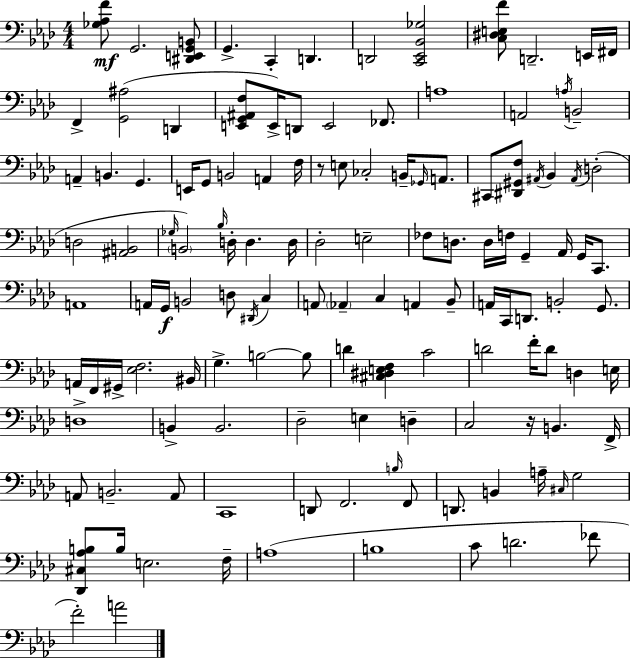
[Gb3,Ab3,F4]/e G2/h. [D#2,E2,G2,B2]/e G2/q. C2/q D2/q. D2/h [C2,Eb2,Bb2,Gb3]/h [C3,D#3,E3,F4]/e D2/h. E2/s F#2/s F2/q [G2,A#3]/h D2/q [E2,G2,A#2,F3]/e E2/s D2/e E2/h Fb2/e. A3/w A2/h {A3/s} B2/h A2/q B2/q. G2/q. E2/s G2/e B2/h A2/q F3/s R/e E3/e Cb3/h B2/s {Gb2/s} A2/e. C#2/e [D#2,G#2,F3]/e {A#2/s} Bb2/q {A#2/s} D3/h D3/h [A#2,B2]/h {Gb3/s} B2/h {Bb3/s} D3/s D3/q. D3/s Db3/h E3/h Fb3/e D3/e. D3/s F3/s G2/q Ab2/s G2/s C2/e. A2/w A2/s G2/s B2/h D3/e {D#2/s} C3/q A2/e Ab2/q C3/q A2/q Bb2/e A2/s C2/s D2/e. B2/h G2/e. A2/s F2/s G#2/s [Eb3,F3]/h. B#2/s G3/q. B3/h B3/e D4/q [C#3,D#3,E3,F3]/q C4/h D4/h F4/s D4/e D3/q E3/s D3/w B2/q B2/h. Db3/h E3/q D3/q C3/h R/s B2/q. F2/s A2/e B2/h. A2/e C2/w D2/e F2/h. {B3/s} F2/e D2/e. B2/q A3/s {C#3/s} G3/h [Db2,C#3,Ab3,B3]/e B3/s E3/h. F3/s A3/w B3/w C4/e D4/h. Fb4/e F4/h A4/h